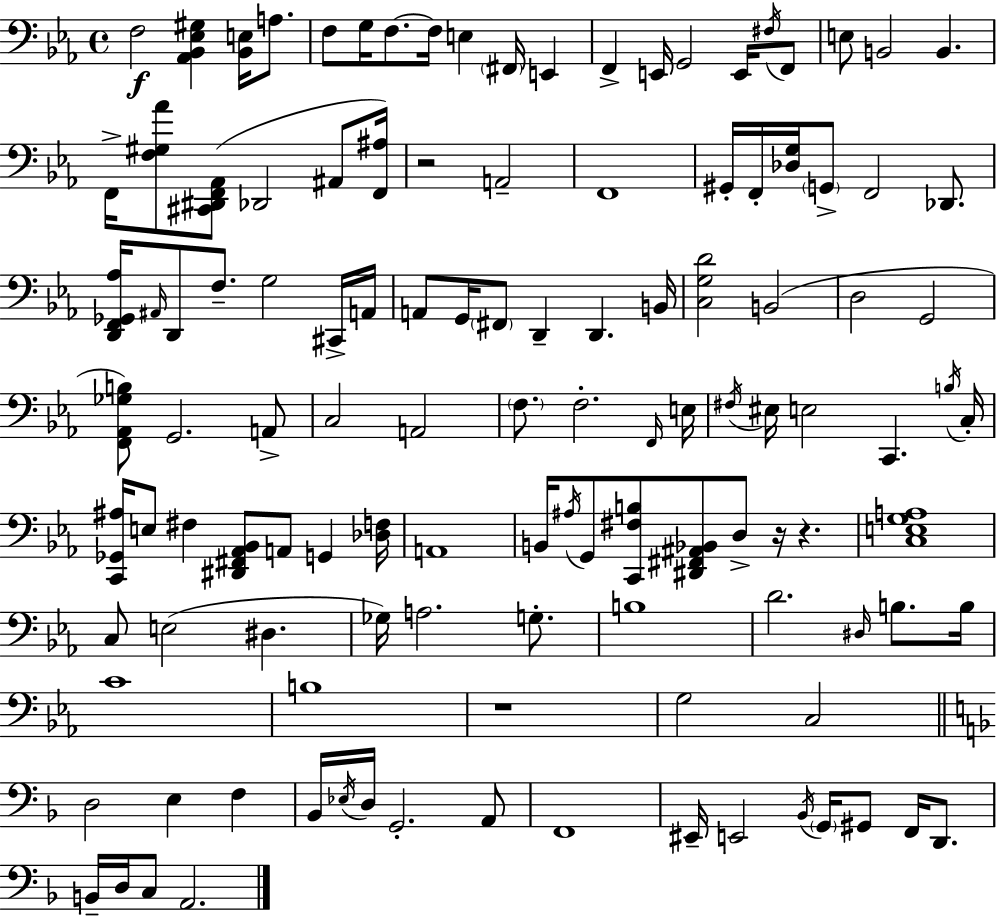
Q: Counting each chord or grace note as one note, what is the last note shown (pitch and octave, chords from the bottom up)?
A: A2